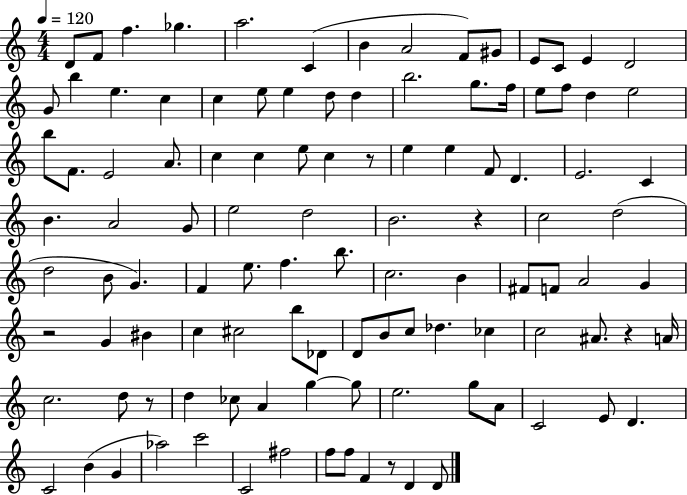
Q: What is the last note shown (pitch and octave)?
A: D4